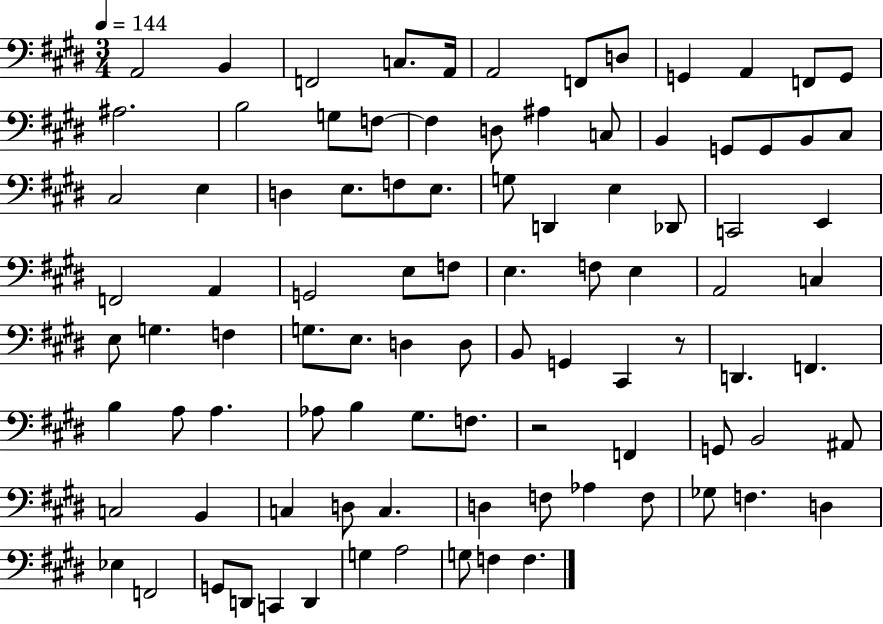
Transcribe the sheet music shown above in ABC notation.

X:1
T:
M:3/4
L:1/8
Q:1/4=144
K:E clef=bass
A,,4 B,,2 | =F,,4 =C,3/2 A,,/2 | A,,4 =F,, =D, | =G,,2 A,,2 =F,, =G,, |
^A,6 | B,4 =G, =F,- | =F,2 =D, ^A,2 =C, | B,,2 =G,, =G,, B,, C, |
C,4 E,2 | =D,2 E,3/2 =F, E,3/2 | =G, =D,,2 E,2 _D,, | =C,,4 E,,2 |
=F,,4 A,,2 | =G,,4 E, =F, | E,3 =F, E,2 | A,,4 =C,2 |
E, =G,3 =F,2 | =G,3/2 E,3/2 =D,2 =D, | B,, =G,,2 C,,2 z | =D,,3 =F,,3 |
B,2 A, A,3 | _A, B,2 G,3/2 =F,3/2 | z4 =F,,2 | =G,, B,,4 ^A,, |
=C,4 B,,2 | =C,2 =D, =C,3 | =D,2 =F, _A,2 =F, | _G, =F,3 =D,2 |
_E,2 =F,,4 | =G,, =D,, =C,,2 =D,,2 | =G,2 A,4 | =G, =F,2 =F,3 |]